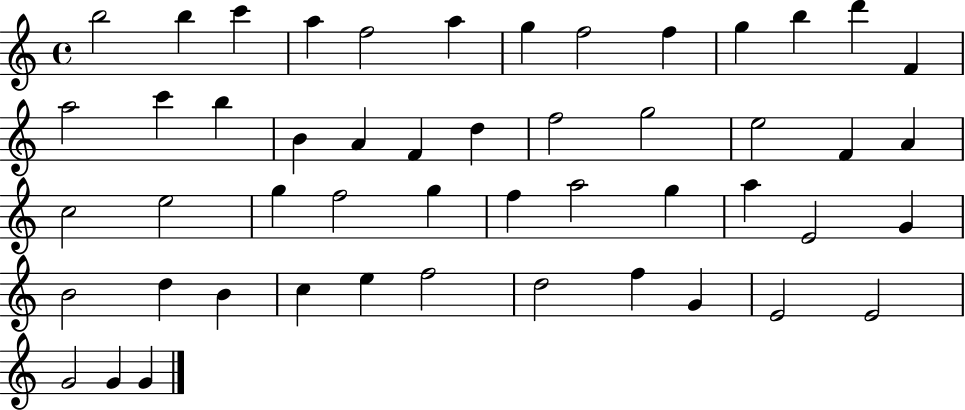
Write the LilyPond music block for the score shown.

{
  \clef treble
  \time 4/4
  \defaultTimeSignature
  \key c \major
  b''2 b''4 c'''4 | a''4 f''2 a''4 | g''4 f''2 f''4 | g''4 b''4 d'''4 f'4 | \break a''2 c'''4 b''4 | b'4 a'4 f'4 d''4 | f''2 g''2 | e''2 f'4 a'4 | \break c''2 e''2 | g''4 f''2 g''4 | f''4 a''2 g''4 | a''4 e'2 g'4 | \break b'2 d''4 b'4 | c''4 e''4 f''2 | d''2 f''4 g'4 | e'2 e'2 | \break g'2 g'4 g'4 | \bar "|."
}